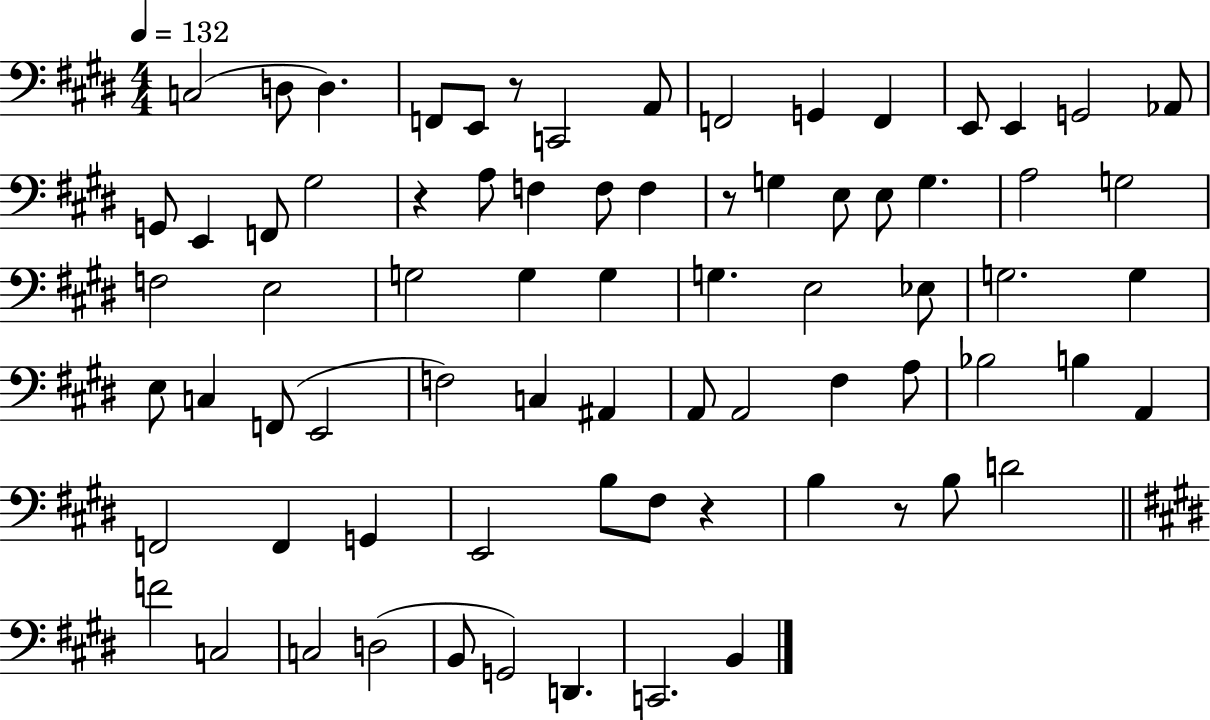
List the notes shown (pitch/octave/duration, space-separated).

C3/h D3/e D3/q. F2/e E2/e R/e C2/h A2/e F2/h G2/q F2/q E2/e E2/q G2/h Ab2/e G2/e E2/q F2/e G#3/h R/q A3/e F3/q F3/e F3/q R/e G3/q E3/e E3/e G3/q. A3/h G3/h F3/h E3/h G3/h G3/q G3/q G3/q. E3/h Eb3/e G3/h. G3/q E3/e C3/q F2/e E2/h F3/h C3/q A#2/q A2/e A2/h F#3/q A3/e Bb3/h B3/q A2/q F2/h F2/q G2/q E2/h B3/e F#3/e R/q B3/q R/e B3/e D4/h F4/h C3/h C3/h D3/h B2/e G2/h D2/q. C2/h. B2/q